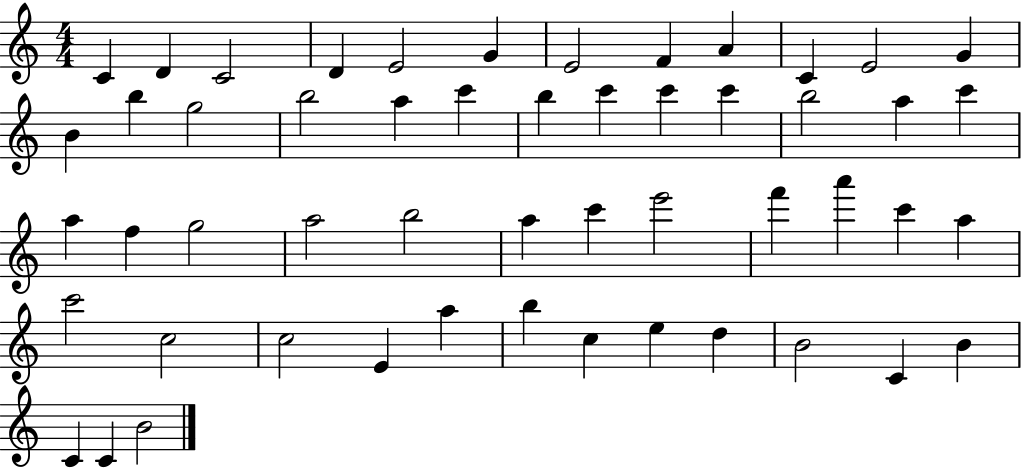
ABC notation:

X:1
T:
M:4/4
L:1/8
K:C
C2 D2 C4 | D2 E4 G2 | E4 F2 A2 | C2 E4 G2 |
B2 b2 g4 | b4 a2 c'2 | b2 c'2 c'2 c'2 | b4 a2 c'2 |
a2 f2 g4 | a4 b4 | a2 c'2 e'4 | f'2 a'2 c'2 a2 |
c'4 c4 | c4 E2 a2 | b2 c2 e2 d2 | B4 C2 B2 |
C2 C2 B4 |]